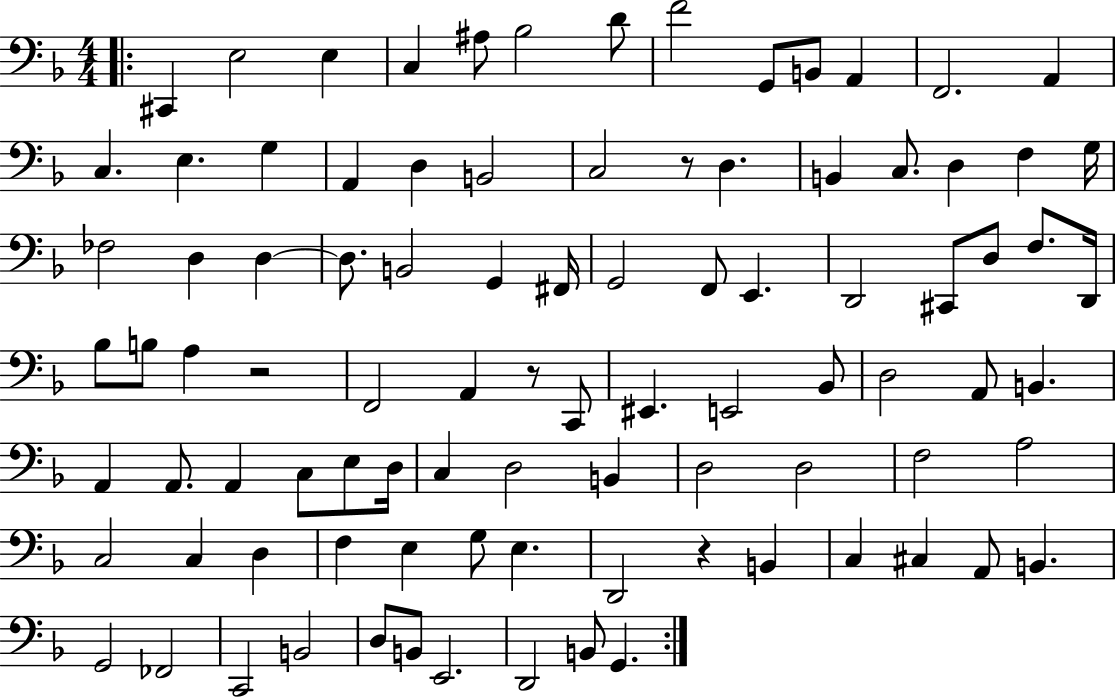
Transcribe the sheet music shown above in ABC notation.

X:1
T:
M:4/4
L:1/8
K:F clef=bass
|: ^C,,2 E,4 E,2 | C,2 ^A, B,4 D | F4 G,, =B,, A,,2 | F,,6 A,,2 |
C,3 E,3 G,2 | A,,2 D,2 =B,,4 | C,4 z D,3 | =B,,2 C,3/2 D,2 F,2 G,/2 |
_F,4 D,2 D,2- | D,3/2 =B,,4 G,,2 ^F,,/2 | G,,4 F,, E,,3 | D,,4 ^C,, D, F,3/2 D,,/2 |
B, =B, A,2 z4 | F,,4 A,,2 z C,, | ^E,,3 =E,,4 B,, | D,4 A,, =B,,3 |
A,,2 A,,3/2 A,,2 C, E, D,/2 | C,2 D,4 =B,,2 | D,4 D,4 | F,4 A,4 |
C,4 C,2 D,2 | F,2 E,2 G, E,3 | D,,4 z2 =B,,2 | C,2 ^C,2 A,, =B,,3 |
G,,4 _F,,4 | C,,4 =B,,4 | D, =B,, E,,6 | D,,4 =B,, G,,3 :|